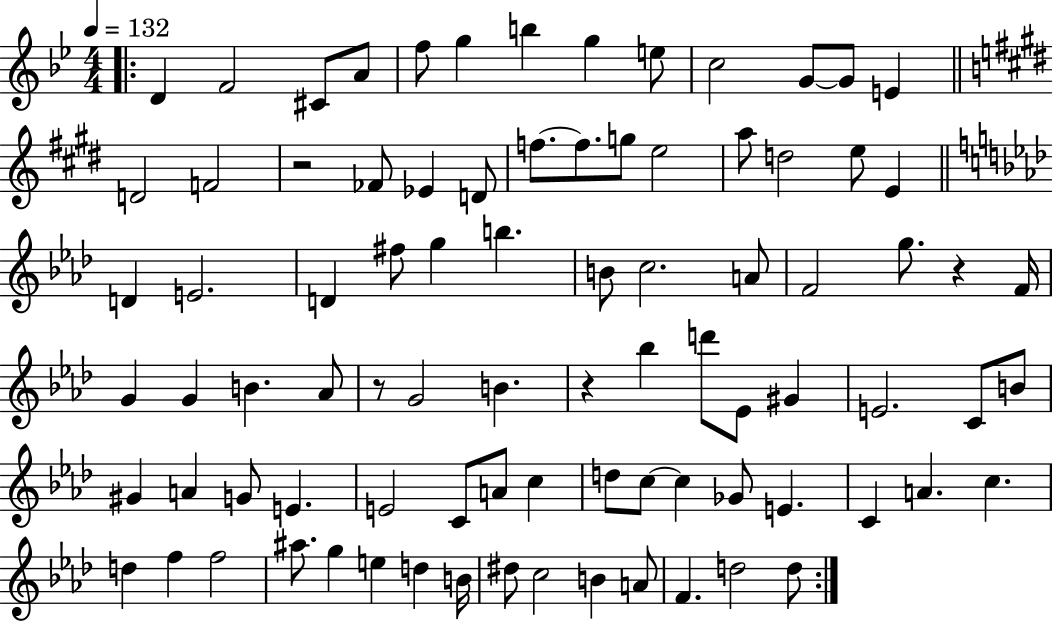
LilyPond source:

{
  \clef treble
  \numericTimeSignature
  \time 4/4
  \key bes \major
  \tempo 4 = 132
  \repeat volta 2 { \bar ".|:" d'4 f'2 cis'8 a'8 | f''8 g''4 b''4 g''4 e''8 | c''2 g'8~ g'8 e'4 | \bar "||" \break \key e \major d'2 f'2 | r2 fes'8 ees'4 d'8 | f''8.~ f''8. g''8 e''2 | a''8 d''2 e''8 e'4 | \break \bar "||" \break \key f \minor d'4 e'2. | d'4 fis''8 g''4 b''4. | b'8 c''2. a'8 | f'2 g''8. r4 f'16 | \break g'4 g'4 b'4. aes'8 | r8 g'2 b'4. | r4 bes''4 d'''8 ees'8 gis'4 | e'2. c'8 b'8 | \break gis'4 a'4 g'8 e'4. | e'2 c'8 a'8 c''4 | d''8 c''8~ c''4 ges'8 e'4. | c'4 a'4. c''4. | \break d''4 f''4 f''2 | ais''8. g''4 e''4 d''4 b'16 | dis''8 c''2 b'4 a'8 | f'4. d''2 d''8 | \break }
}